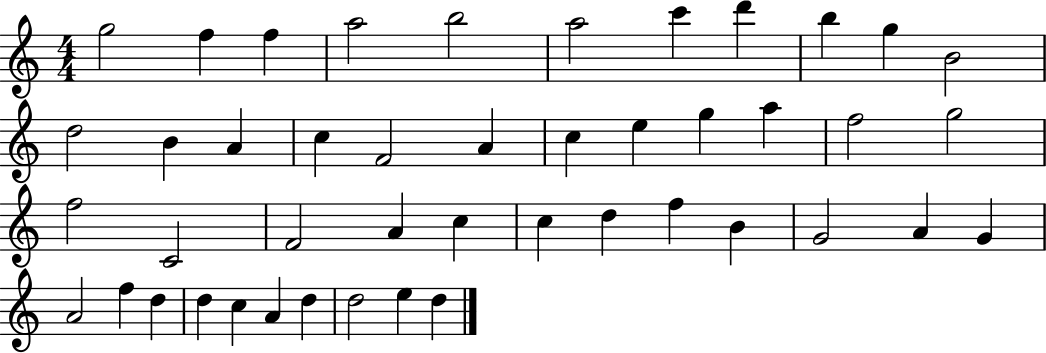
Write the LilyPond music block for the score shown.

{
  \clef treble
  \numericTimeSignature
  \time 4/4
  \key c \major
  g''2 f''4 f''4 | a''2 b''2 | a''2 c'''4 d'''4 | b''4 g''4 b'2 | \break d''2 b'4 a'4 | c''4 f'2 a'4 | c''4 e''4 g''4 a''4 | f''2 g''2 | \break f''2 c'2 | f'2 a'4 c''4 | c''4 d''4 f''4 b'4 | g'2 a'4 g'4 | \break a'2 f''4 d''4 | d''4 c''4 a'4 d''4 | d''2 e''4 d''4 | \bar "|."
}